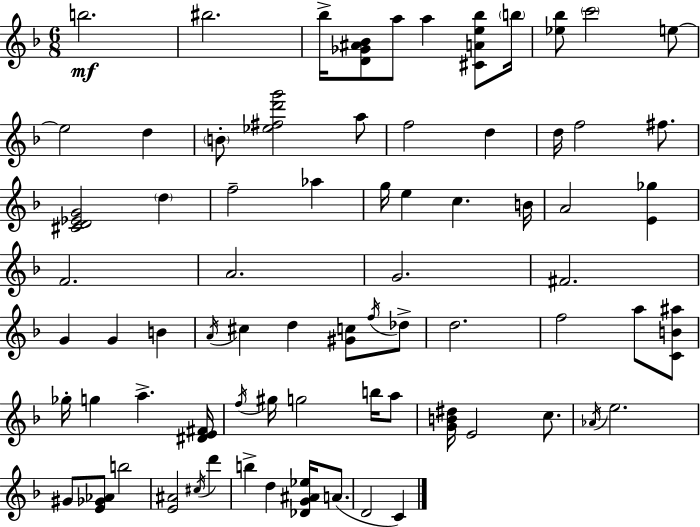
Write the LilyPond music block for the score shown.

{
  \clef treble
  \numericTimeSignature
  \time 6/8
  \key f \major
  b''2.\mf | bis''2. | bes''16-> <d' ges' ais' bes'>8 a''8 a''4 <cis' a' e'' bes''>8 \parenthesize b''16 | <ees'' bes''>8 \parenthesize c'''2 e''8~ | \break e''2 d''4 | \parenthesize b'8-. <ees'' fis'' d''' g'''>2 a''8 | f''2 d''4 | d''16 f''2 fis''8. | \break <cis' d' ees' g'>2 \parenthesize d''4 | f''2-- aes''4 | g''16 e''4 c''4. b'16 | a'2 <e' ges''>4 | \break f'2. | a'2. | g'2. | fis'2. | \break g'4 g'4 b'4 | \acciaccatura { a'16 } cis''4 d''4 <gis' c''>8 \acciaccatura { f''16 } des''8-> | d''2. | f''2 a''8 <c' b' ais''>8 | \break ges''16-. g''4 a''4.-> <dis' e' fis'>16 | \acciaccatura { f''16 } gis''16 g''2 b''16 a''8 | <g' b' dis''>16 e'2 c''8. | \acciaccatura { aes'16 } e''2. | \break gis'8 <e' ges' aes'>8 b''2 | <e' ais'>2 \acciaccatura { cis''16 } d'''4 | b''4-> d''4 <des' g' ais' ees''>16 a'8.( | d'2 c'4) | \break \bar "|."
}